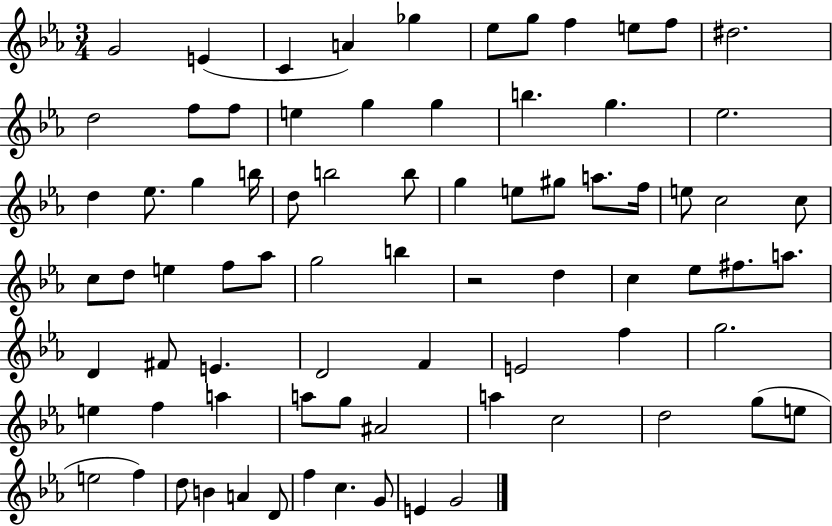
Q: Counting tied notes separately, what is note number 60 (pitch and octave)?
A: G5